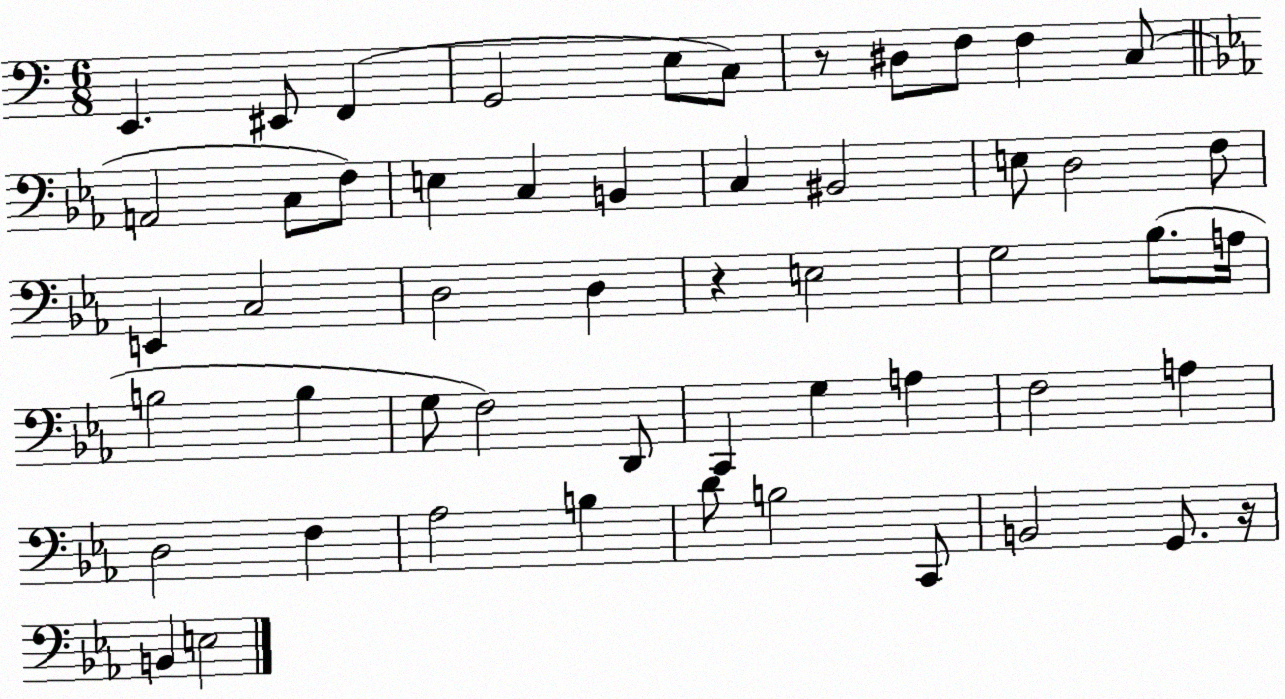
X:1
T:
M:6/8
L:1/8
K:C clef=bass
E,,3 ^E,, (F,,2 | G,,4 E, C,) | z ^D, F, F,2 (C, ||
K:Eb clef=bass
=A,,4 C, F,) | =E,2 C,2 =B,,2 | C,2 ^B,,4 | =E, D,4 F, |
=E,,2 C,4 | D,4 D,2 | z2 =E,4 | G,4 (B,3/2 =A,/2 |
=B,4 =B,2 | G, F,4) D,, | C,,2 G,2 =A,2 | F,4 =A,2 |
D,4 F,2 | A,4 =B,2 | D =B,4 C,, | =B,,4 G,,3/2 z/2 |
=B,,2 =E,4 |]